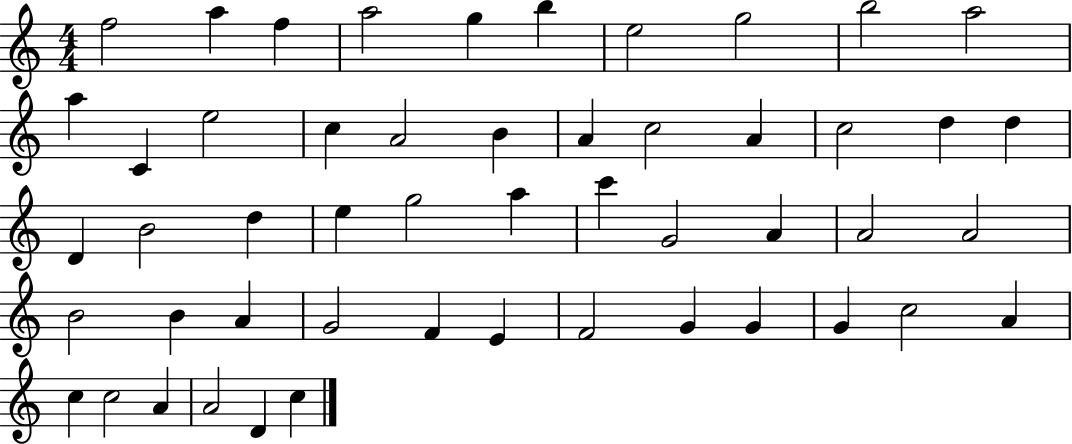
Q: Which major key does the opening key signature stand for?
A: C major